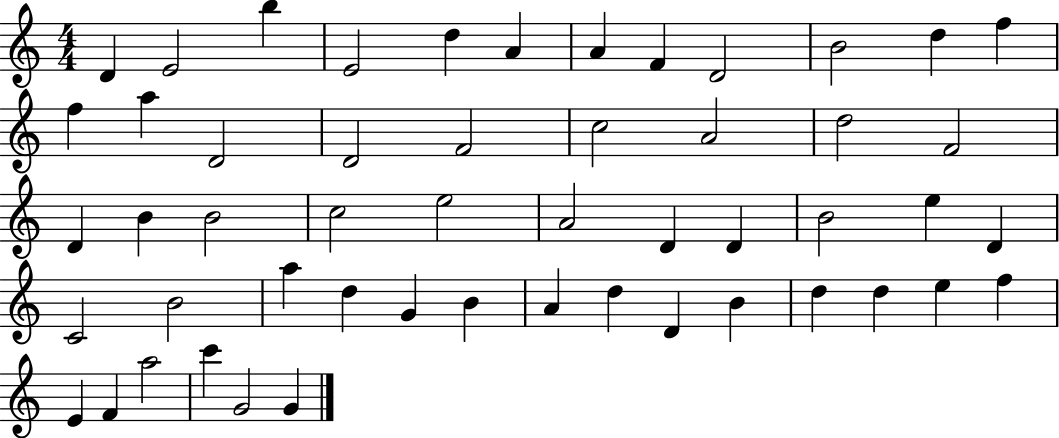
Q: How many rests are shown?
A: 0